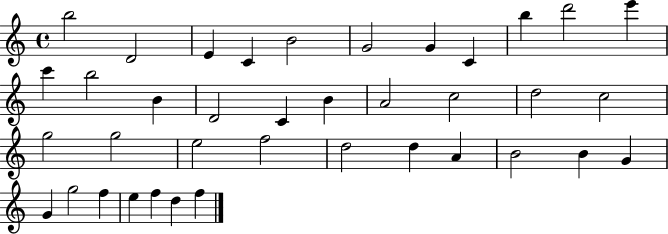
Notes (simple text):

B5/h D4/h E4/q C4/q B4/h G4/h G4/q C4/q B5/q D6/h E6/q C6/q B5/h B4/q D4/h C4/q B4/q A4/h C5/h D5/h C5/h G5/h G5/h E5/h F5/h D5/h D5/q A4/q B4/h B4/q G4/q G4/q G5/h F5/q E5/q F5/q D5/q F5/q